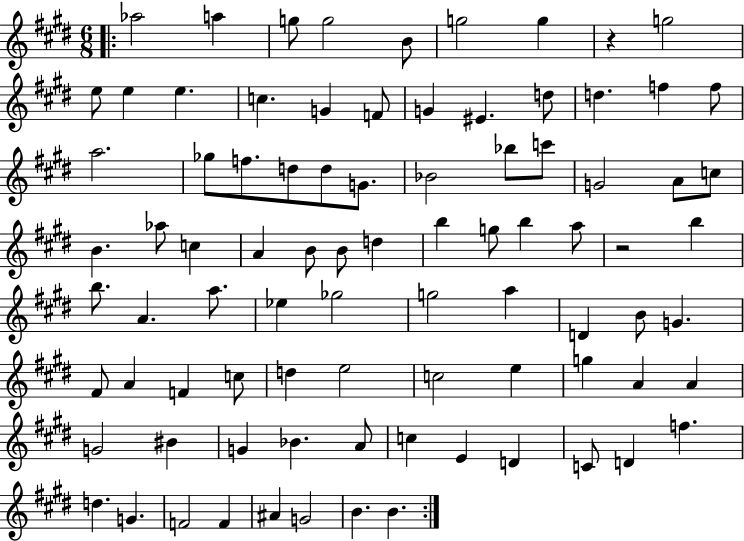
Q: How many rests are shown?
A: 2